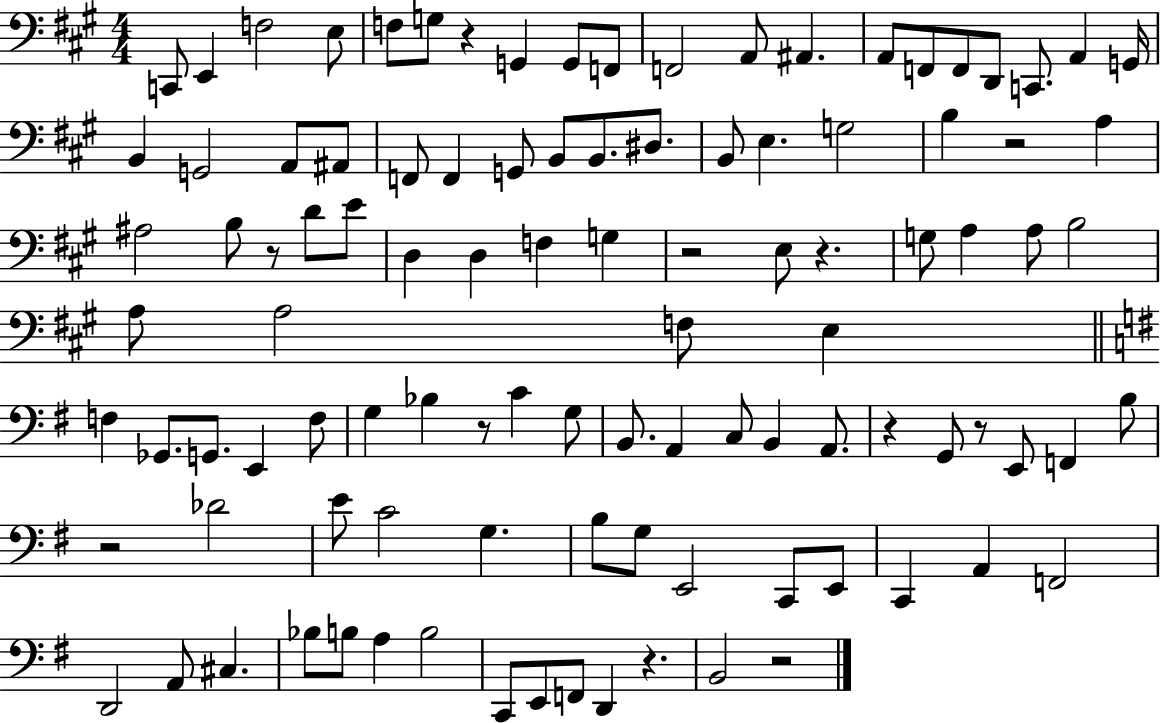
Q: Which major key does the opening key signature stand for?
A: A major